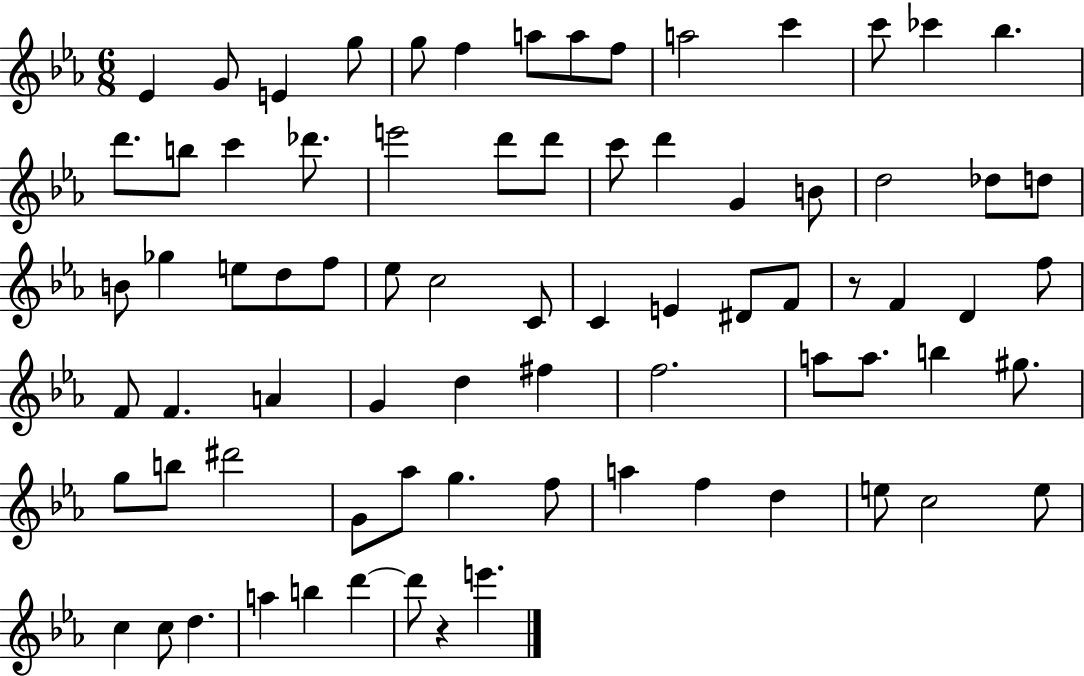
{
  \clef treble
  \numericTimeSignature
  \time 6/8
  \key ees \major
  ees'4 g'8 e'4 g''8 | g''8 f''4 a''8 a''8 f''8 | a''2 c'''4 | c'''8 ces'''4 bes''4. | \break d'''8. b''8 c'''4 des'''8. | e'''2 d'''8 d'''8 | c'''8 d'''4 g'4 b'8 | d''2 des''8 d''8 | \break b'8 ges''4 e''8 d''8 f''8 | ees''8 c''2 c'8 | c'4 e'4 dis'8 f'8 | r8 f'4 d'4 f''8 | \break f'8 f'4. a'4 | g'4 d''4 fis''4 | f''2. | a''8 a''8. b''4 gis''8. | \break g''8 b''8 dis'''2 | g'8 aes''8 g''4. f''8 | a''4 f''4 d''4 | e''8 c''2 e''8 | \break c''4 c''8 d''4. | a''4 b''4 d'''4~ | d'''8 r4 e'''4. | \bar "|."
}